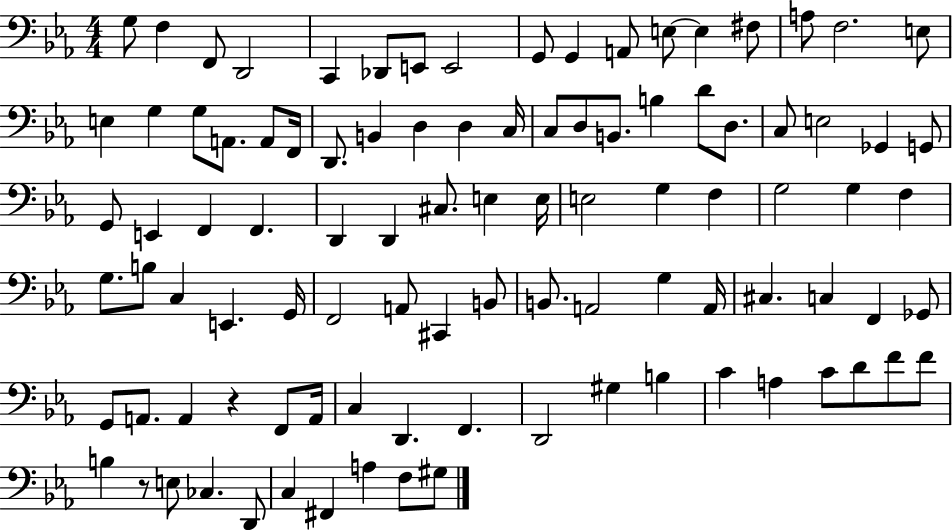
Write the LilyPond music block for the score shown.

{
  \clef bass
  \numericTimeSignature
  \time 4/4
  \key ees \major
  g8 f4 f,8 d,2 | c,4 des,8 e,8 e,2 | g,8 g,4 a,8 e8~ e4 fis8 | a8 f2. e8 | \break e4 g4 g8 a,8. a,8 f,16 | d,8. b,4 d4 d4 c16 | c8 d8 b,8. b4 d'8 d8. | c8 e2 ges,4 g,8 | \break g,8 e,4 f,4 f,4. | d,4 d,4 cis8. e4 e16 | e2 g4 f4 | g2 g4 f4 | \break g8. b8 c4 e,4. g,16 | f,2 a,8 cis,4 b,8 | b,8. a,2 g4 a,16 | cis4. c4 f,4 ges,8 | \break g,8 a,8. a,4 r4 f,8 a,16 | c4 d,4. f,4. | d,2 gis4 b4 | c'4 a4 c'8 d'8 f'8 f'8 | \break b4 r8 e8 ces4. d,8 | c4 fis,4 a4 f8 gis8 | \bar "|."
}